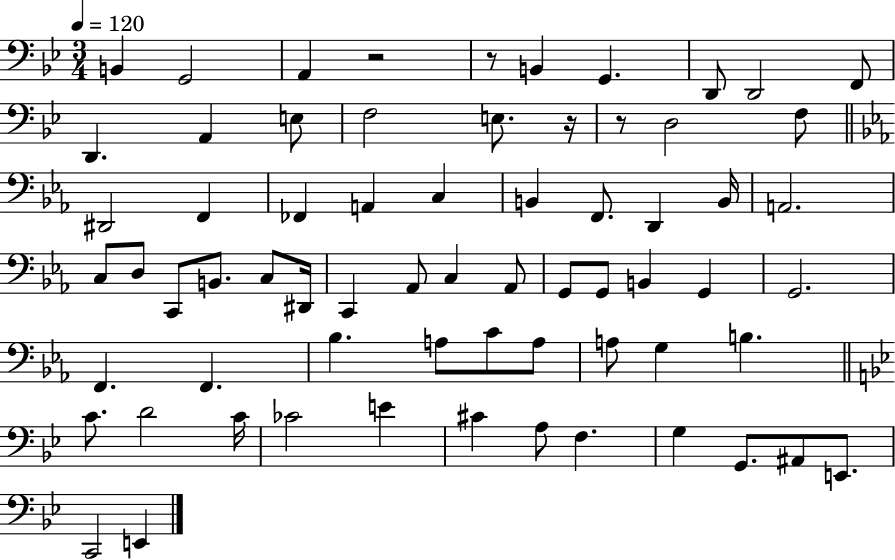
{
  \clef bass
  \numericTimeSignature
  \time 3/4
  \key bes \major
  \tempo 4 = 120
  b,4 g,2 | a,4 r2 | r8 b,4 g,4. | d,8 d,2 f,8 | \break d,4. a,4 e8 | f2 e8. r16 | r8 d2 f8 | \bar "||" \break \key ees \major dis,2 f,4 | fes,4 a,4 c4 | b,4 f,8. d,4 b,16 | a,2. | \break c8 d8 c,8 b,8. c8 dis,16 | c,4 aes,8 c4 aes,8 | g,8 g,8 b,4 g,4 | g,2. | \break f,4. f,4. | bes4. a8 c'8 a8 | a8 g4 b4. | \bar "||" \break \key bes \major c'8. d'2 c'16 | ces'2 e'4 | cis'4 a8 f4. | g4 g,8. ais,8 e,8. | \break c,2 e,4 | \bar "|."
}